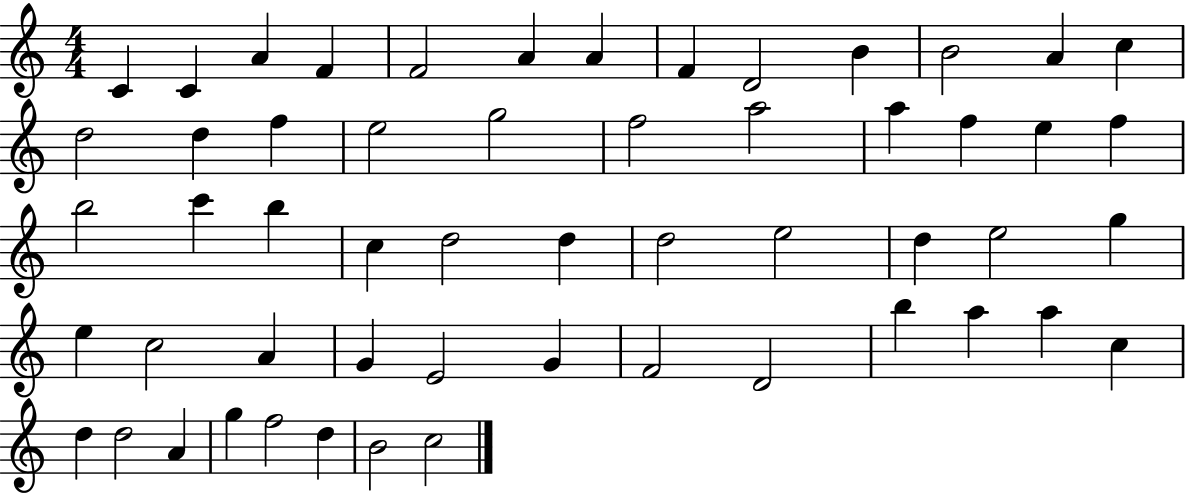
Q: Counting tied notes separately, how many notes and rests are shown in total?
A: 55